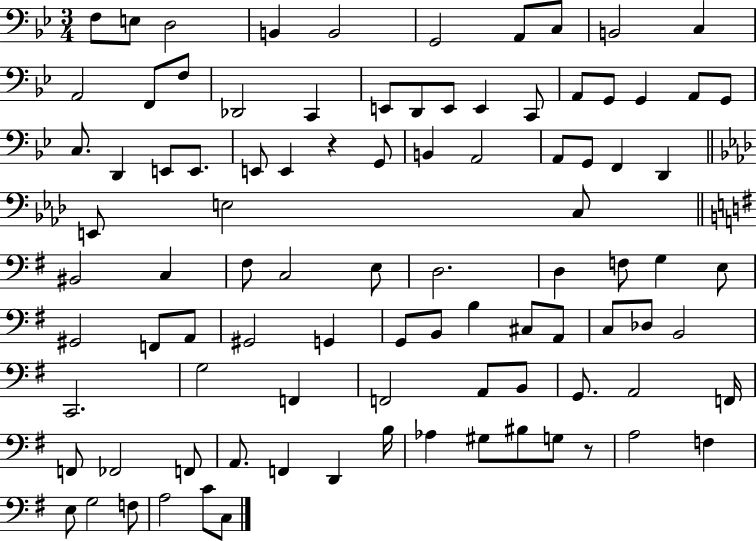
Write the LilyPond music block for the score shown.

{
  \clef bass
  \numericTimeSignature
  \time 3/4
  \key bes \major
  f8 e8 d2 | b,4 b,2 | g,2 a,8 c8 | b,2 c4 | \break a,2 f,8 f8 | des,2 c,4 | e,8 d,8 e,8 e,4 c,8 | a,8 g,8 g,4 a,8 g,8 | \break c8. d,4 e,8 e,8. | e,8 e,4 r4 g,8 | b,4 a,2 | a,8 g,8 f,4 d,4 | \break \bar "||" \break \key aes \major e,8 e2 c8 | \bar "||" \break \key g \major bis,2 c4 | fis8 c2 e8 | d2. | d4 f8 g4 e8 | \break gis,2 f,8 a,8 | gis,2 g,4 | g,8 b,8 b4 cis8 a,8 | c8 des8 b,2 | \break c,2. | g2 f,4 | f,2 a,8 b,8 | g,8. a,2 f,16 | \break f,8 fes,2 f,8 | a,8. f,4 d,4 b16 | aes4 gis8 bis8 g8 r8 | a2 f4 | \break e8 g2 f8 | a2 c'8 c8 | \bar "|."
}